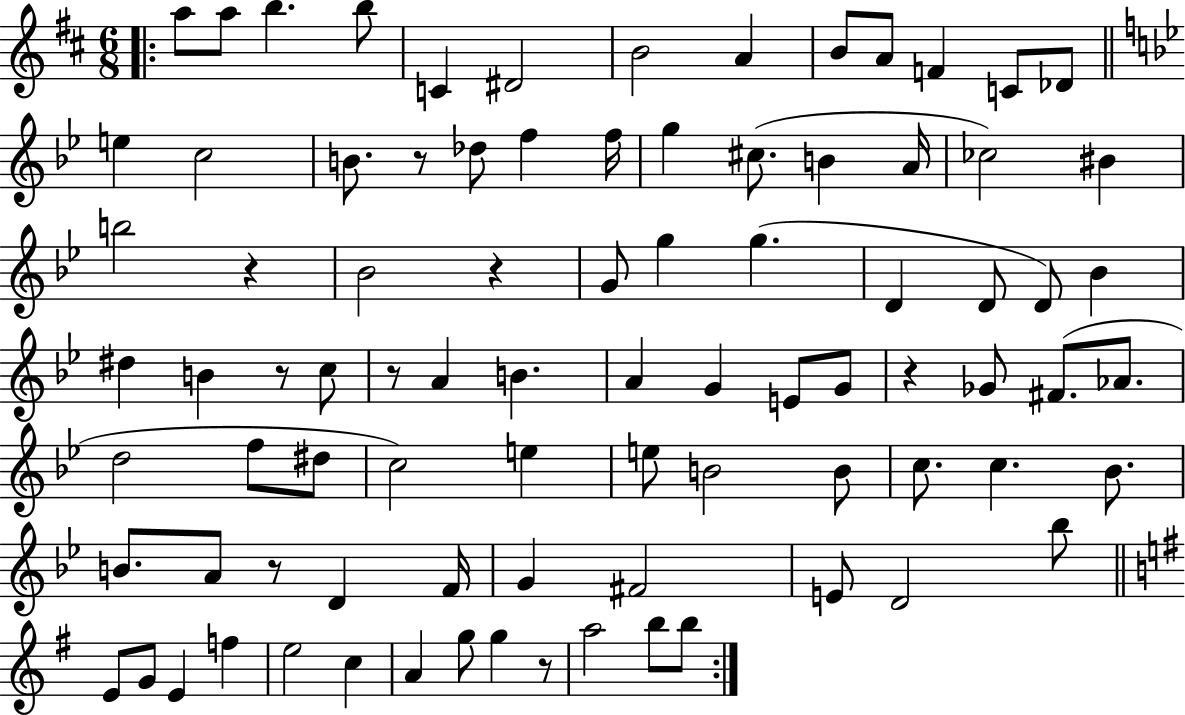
X:1
T:
M:6/8
L:1/8
K:D
|: a a b3 b | =C2 ^D4 | B4 A2 | B A =F2 =C _D ||
K:Gm
=e2 c4 | =B3/2 z _d f2 f/2 | g2 (^c3/2 =B2 A/2 | _c4) ^B2 |
=b4 z2 | B4 z2 | G g2 (g3 | D2 D D) B2 |
^d2 =B2 z c | z A2 =B3 | A2 G2 =E G | z2 _G (^F3/2 _A3/2 |
d4 f ^d | c4) =e2 | =e =B4 =B | c3/2 c3 B3/2 |
=B3/2 A z D2 F/2 | G2 ^F4 | =E D4 b ||
K:Em
E G E2 =f2 | e4 c2 | A2 g g2 z | a4 b b :|